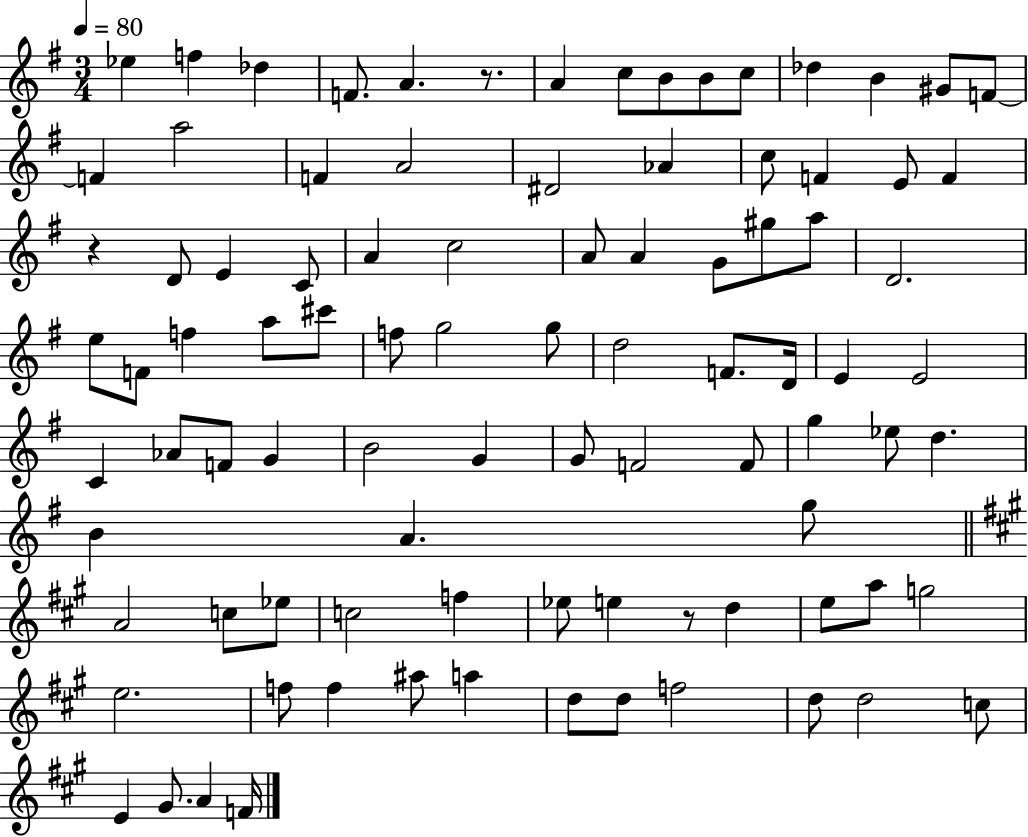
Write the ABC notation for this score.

X:1
T:
M:3/4
L:1/8
Q:1/4=80
K:G
_e2 =f2 _d2 | =F3/2 A3 z3/2 | A2 c B B c | _d2 B2 ^G =F- |
=F2 a4 | =F2 A4 | ^D4 _A2 | c =F2 E =F2 |
z2 D E2 C | A2 c4 | A A2 G ^g a | D6 |
e =F =f2 a ^c' | =f g4 g | d4 =F3/2 D/2 | E2 E4 |
C2 _A =F G2 | B4 G2 | G =F4 =F | g2 _e d3 |
B2 A3 g ||
K:A
A4 =c _e | =c4 =f2 | _e =e2 z d2 | e a =g4 |
e6 | =f =f2 ^a =a2 | d d =f4 | d d4 =c |
E2 G3/2 A2 =F/2 |]